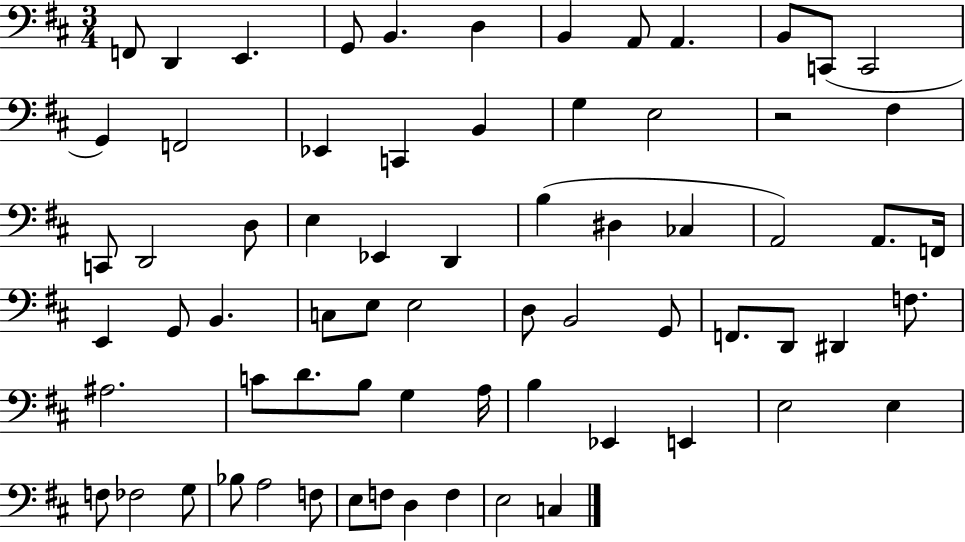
X:1
T:
M:3/4
L:1/8
K:D clef=bass
=F,, D,,2 E,,3 | G,, B,,3 D,2 | B,,2 A,, A,,3 | B,, (=C,, =C,,4 |
G,,2) =F,,4 | _E,,2 =C,,2 B,,2 | G,2 E,4 | z4 F,2 |
=C,, D,,4 D, | E,2 _E,,2 D,,2 | (B,2 ^D,2 _C,2 | A,,4) A,,3/2 =F,,/2 |
E,,2 G,, B,,3 | =C, E, E,4 | D, B,,4 G,, | =F,,3/2 D,, ^D,,2 =F,3/2 |
^A,6 | =C D3/2 B, G,2 A,/2 | B,2 _E,,2 =E,,2 | E,4 E,2 |
=F, _F,4 G, | _B, A,4 =F, | E, =F, D,2 =F,2 | E,4 =C,2 |]